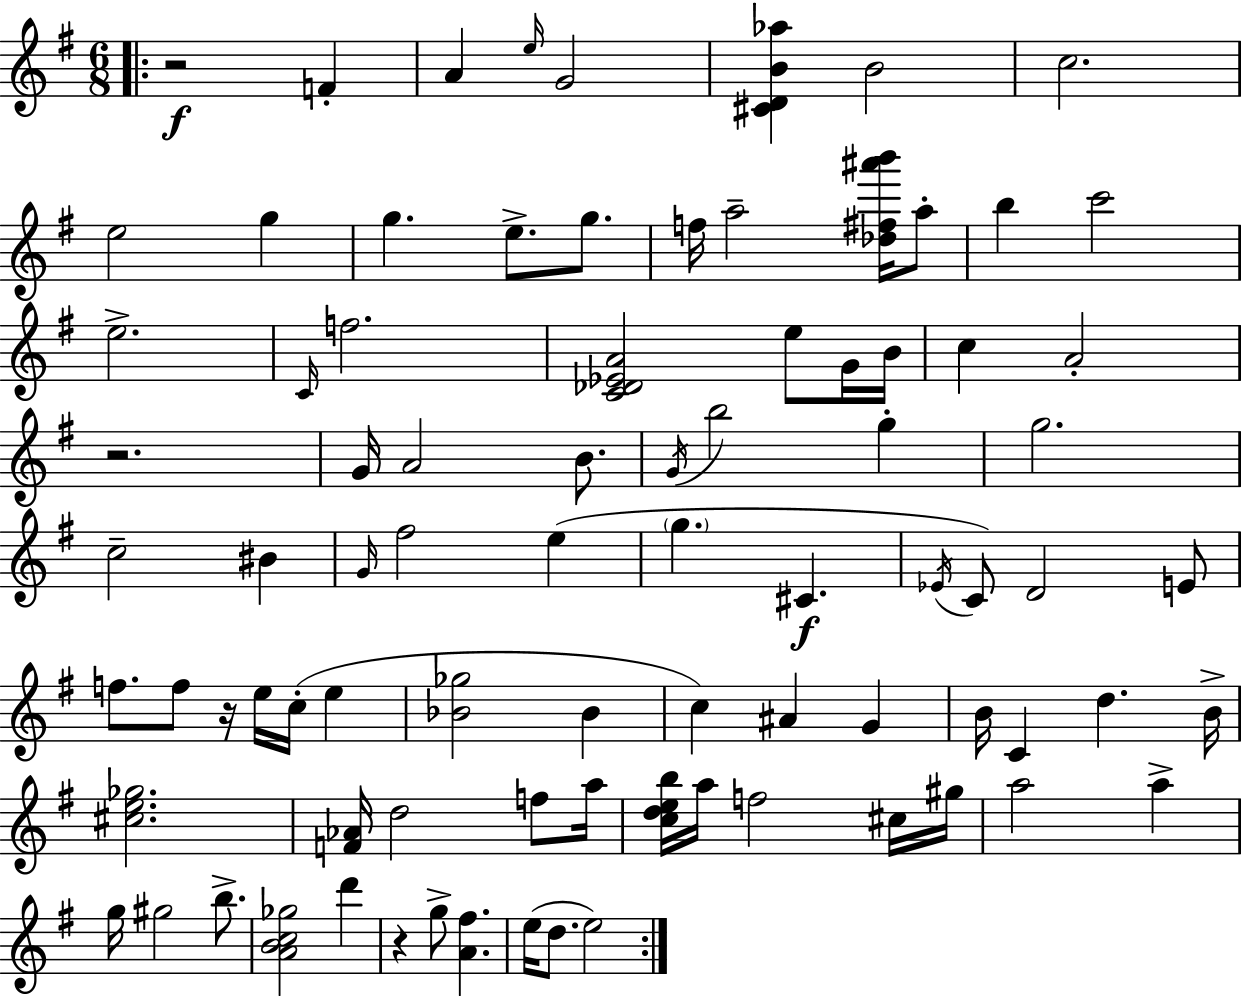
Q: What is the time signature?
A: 6/8